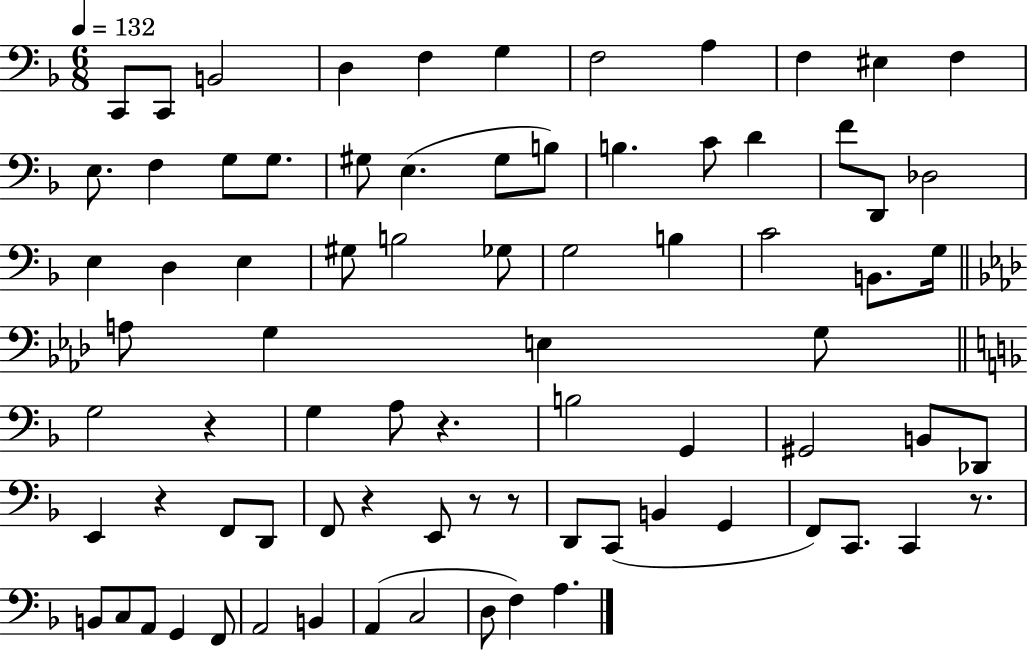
C2/e C2/e B2/h D3/q F3/q G3/q F3/h A3/q F3/q E#3/q F3/q E3/e. F3/q G3/e G3/e. G#3/e E3/q. G#3/e B3/e B3/q. C4/e D4/q F4/e D2/e Db3/h E3/q D3/q E3/q G#3/e B3/h Gb3/e G3/h B3/q C4/h B2/e. G3/s A3/e G3/q E3/q G3/e G3/h R/q G3/q A3/e R/q. B3/h G2/q G#2/h B2/e Db2/e E2/q R/q F2/e D2/e F2/e R/q E2/e R/e R/e D2/e C2/e B2/q G2/q F2/e C2/e. C2/q R/e. B2/e C3/e A2/e G2/q F2/e A2/h B2/q A2/q C3/h D3/e F3/q A3/q.